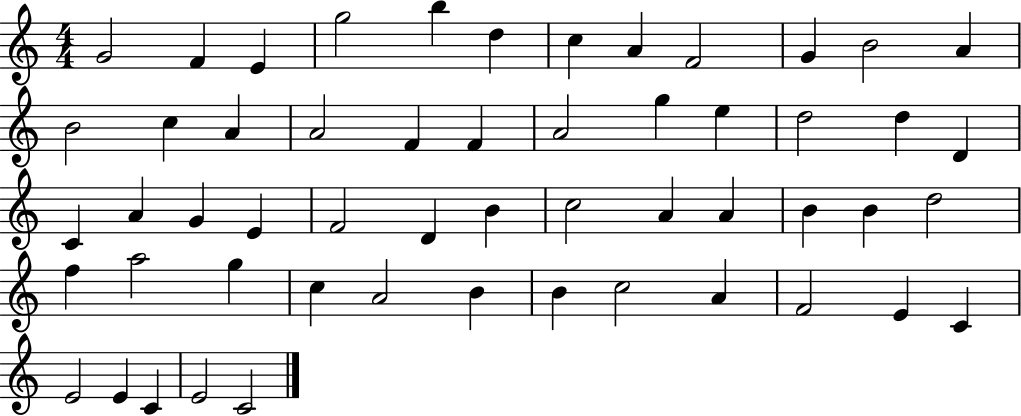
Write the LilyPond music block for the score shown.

{
  \clef treble
  \numericTimeSignature
  \time 4/4
  \key c \major
  g'2 f'4 e'4 | g''2 b''4 d''4 | c''4 a'4 f'2 | g'4 b'2 a'4 | \break b'2 c''4 a'4 | a'2 f'4 f'4 | a'2 g''4 e''4 | d''2 d''4 d'4 | \break c'4 a'4 g'4 e'4 | f'2 d'4 b'4 | c''2 a'4 a'4 | b'4 b'4 d''2 | \break f''4 a''2 g''4 | c''4 a'2 b'4 | b'4 c''2 a'4 | f'2 e'4 c'4 | \break e'2 e'4 c'4 | e'2 c'2 | \bar "|."
}